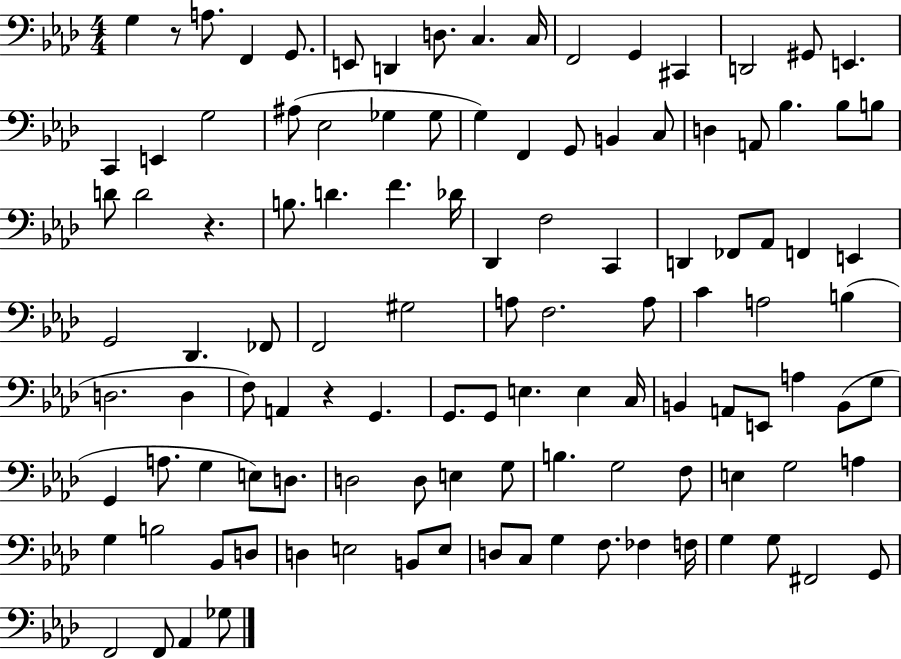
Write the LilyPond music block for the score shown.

{
  \clef bass
  \numericTimeSignature
  \time 4/4
  \key aes \major
  g4 r8 a8. f,4 g,8. | e,8 d,4 d8. c4. c16 | f,2 g,4 cis,4 | d,2 gis,8 e,4. | \break c,4 e,4 g2 | ais8( ees2 ges4 ges8 | g4) f,4 g,8 b,4 c8 | d4 a,8 bes4. bes8 b8 | \break d'8 d'2 r4. | b8. d'4. f'4. des'16 | des,4 f2 c,4 | d,4 fes,8 aes,8 f,4 e,4 | \break g,2 des,4. fes,8 | f,2 gis2 | a8 f2. a8 | c'4 a2 b4( | \break d2. d4 | f8) a,4 r4 g,4. | g,8. g,8 e4. e4 c16 | b,4 a,8 e,8 a4 b,8( g8 | \break g,4 a8. g4 e8) d8. | d2 d8 e4 g8 | b4. g2 f8 | e4 g2 a4 | \break g4 b2 bes,8 d8 | d4 e2 b,8 e8 | d8 c8 g4 f8. fes4 f16 | g4 g8 fis,2 g,8 | \break f,2 f,8 aes,4 ges8 | \bar "|."
}